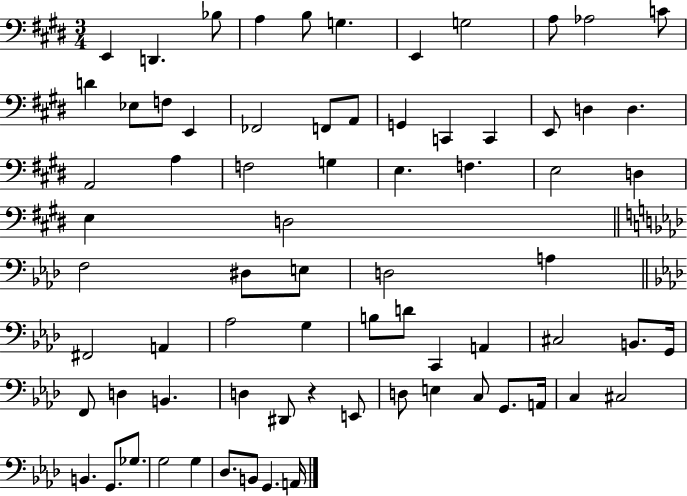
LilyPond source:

{
  \clef bass
  \numericTimeSignature
  \time 3/4
  \key e \major
  e,4 d,4. bes8 | a4 b8 g4. | e,4 g2 | a8 aes2 c'8 | \break d'4 ees8 f8 e,4 | fes,2 f,8 a,8 | g,4 c,4 c,4 | e,8 d4 d4. | \break a,2 a4 | f2 g4 | e4. f4. | e2 d4 | \break e4 d2 | \bar "||" \break \key aes \major f2 dis8 e8 | d2 a4 | \bar "||" \break \key f \minor fis,2 a,4 | aes2 g4 | b8 d'8 c,4 a,4 | cis2 b,8. g,16 | \break f,8 d4 b,4. | d4 dis,8 r4 e,8 | d8 e4 c8 g,8. a,16 | c4 cis2 | \break b,4. g,8. ges8. | g2 g4 | des8. b,8 g,4. a,16 | \bar "|."
}